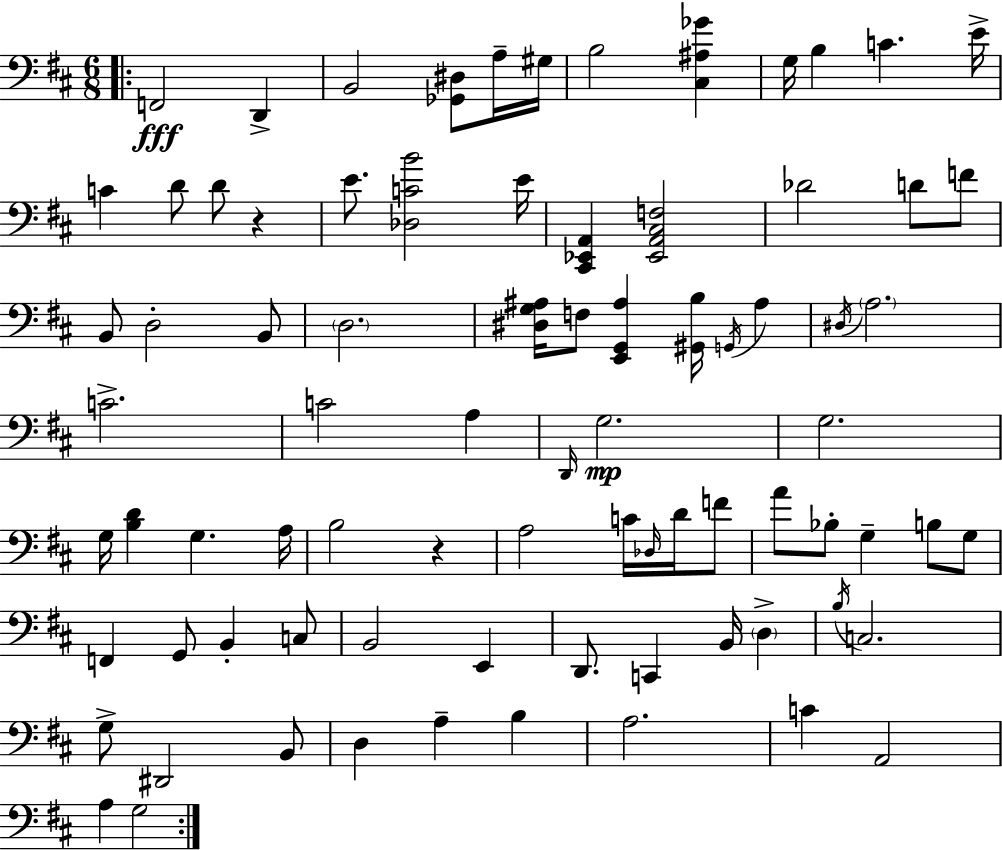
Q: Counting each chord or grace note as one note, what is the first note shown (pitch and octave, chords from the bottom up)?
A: F2